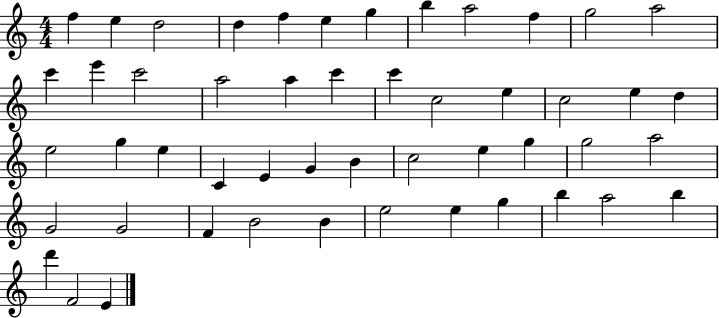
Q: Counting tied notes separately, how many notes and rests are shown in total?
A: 50